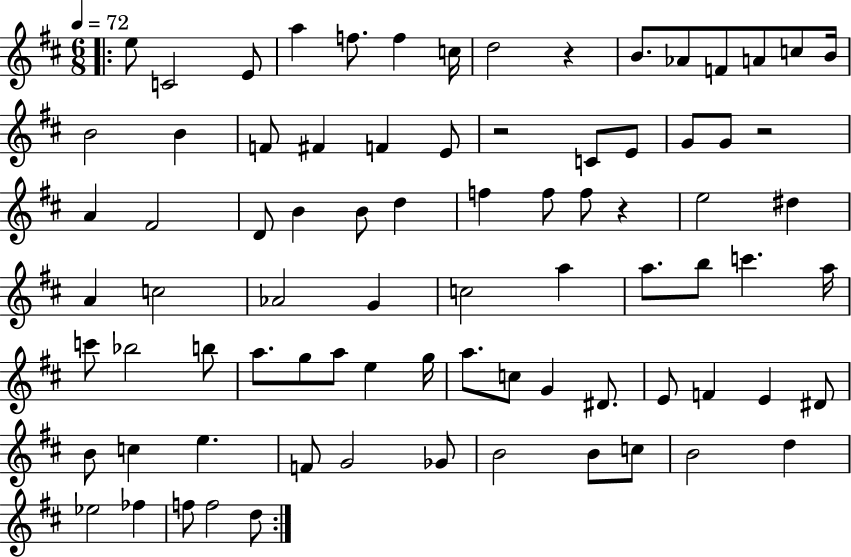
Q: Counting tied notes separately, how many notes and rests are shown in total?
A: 81